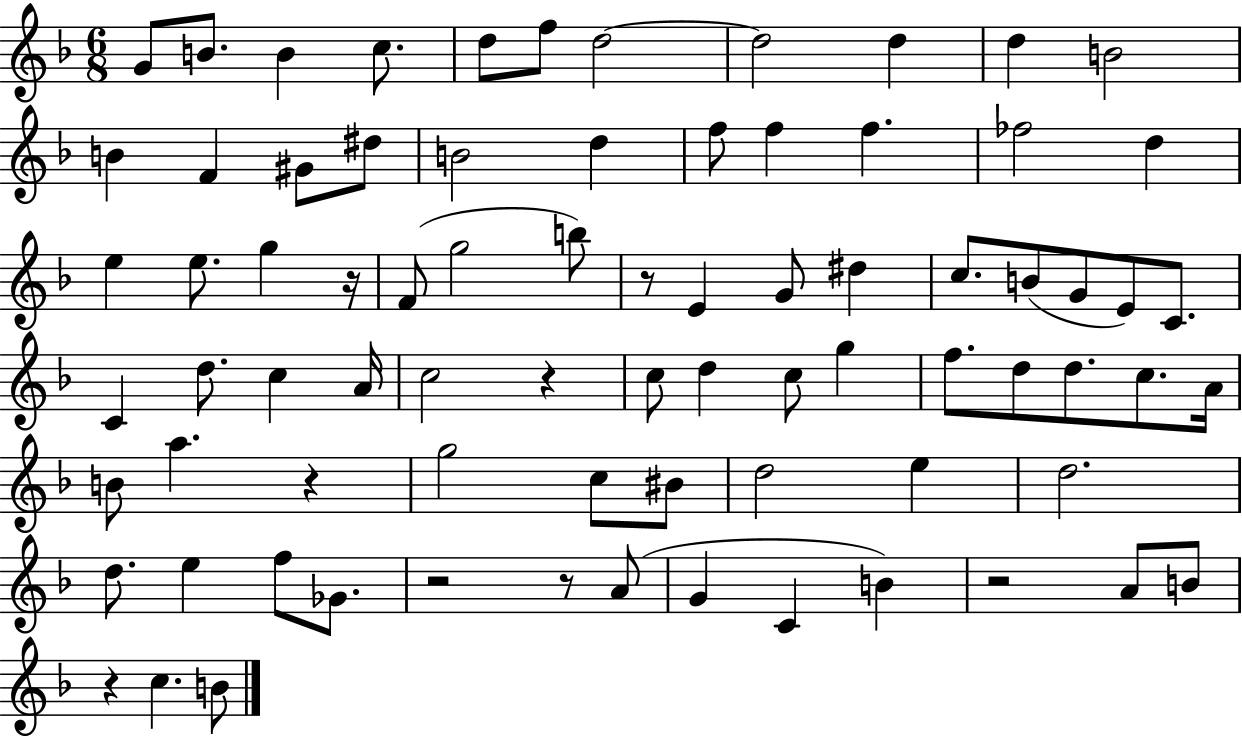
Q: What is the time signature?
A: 6/8